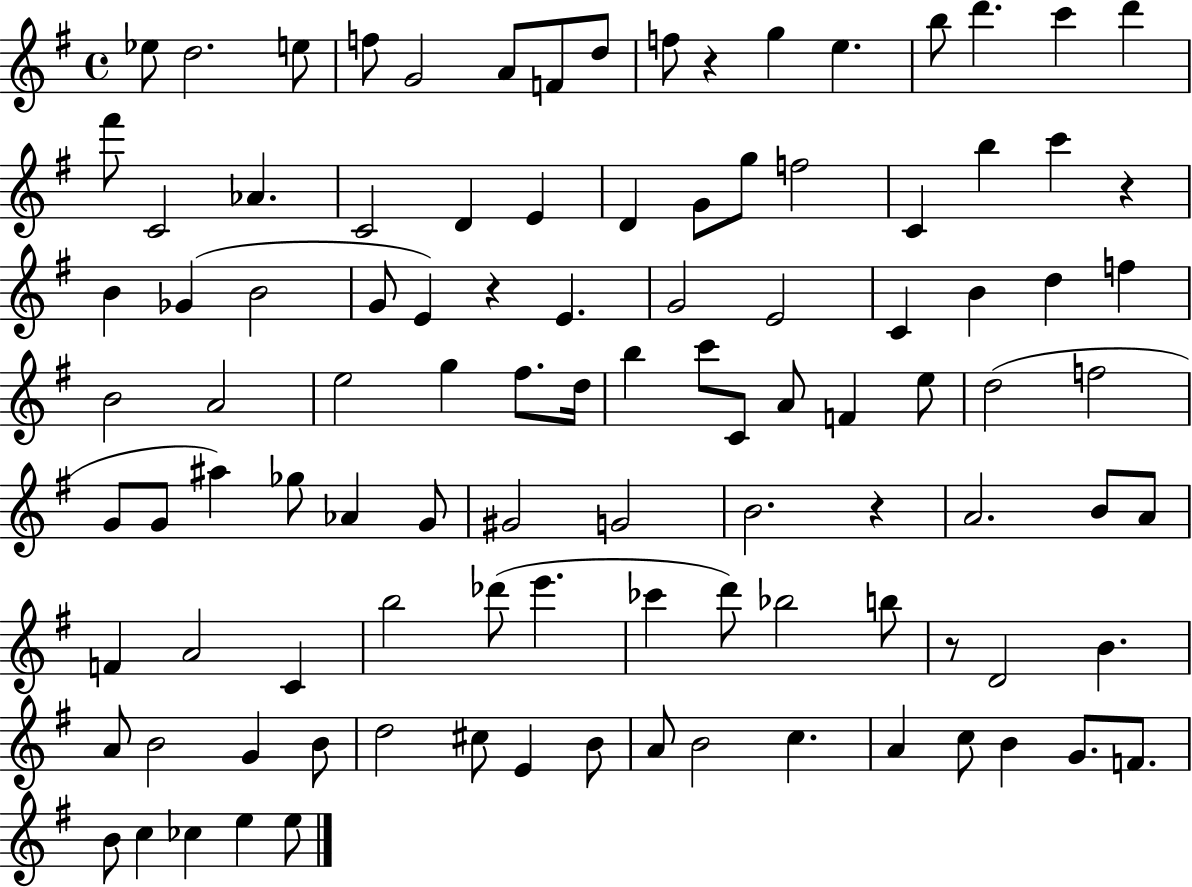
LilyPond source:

{
  \clef treble
  \time 4/4
  \defaultTimeSignature
  \key g \major
  ees''8 d''2. e''8 | f''8 g'2 a'8 f'8 d''8 | f''8 r4 g''4 e''4. | b''8 d'''4. c'''4 d'''4 | \break fis'''8 c'2 aes'4. | c'2 d'4 e'4 | d'4 g'8 g''8 f''2 | c'4 b''4 c'''4 r4 | \break b'4 ges'4( b'2 | g'8 e'4) r4 e'4. | g'2 e'2 | c'4 b'4 d''4 f''4 | \break b'2 a'2 | e''2 g''4 fis''8. d''16 | b''4 c'''8 c'8 a'8 f'4 e''8 | d''2( f''2 | \break g'8 g'8 ais''4) ges''8 aes'4 g'8 | gis'2 g'2 | b'2. r4 | a'2. b'8 a'8 | \break f'4 a'2 c'4 | b''2 des'''8( e'''4. | ces'''4 d'''8) bes''2 b''8 | r8 d'2 b'4. | \break a'8 b'2 g'4 b'8 | d''2 cis''8 e'4 b'8 | a'8 b'2 c''4. | a'4 c''8 b'4 g'8. f'8. | \break b'8 c''4 ces''4 e''4 e''8 | \bar "|."
}